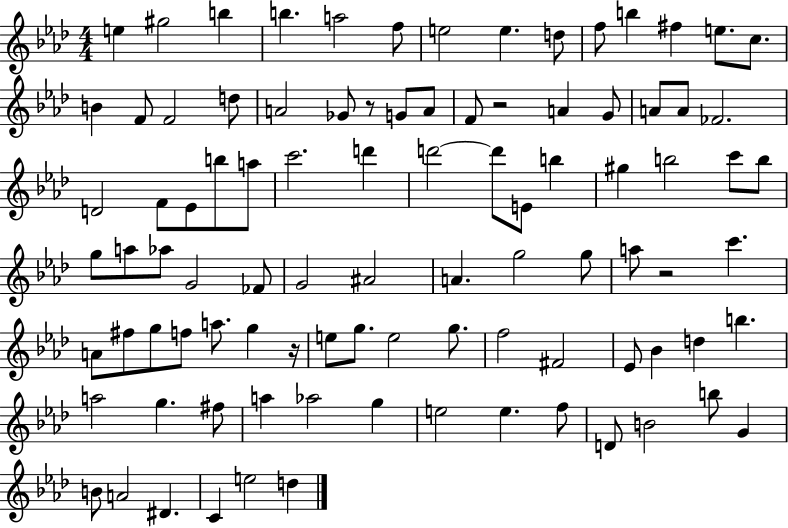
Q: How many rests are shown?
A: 4